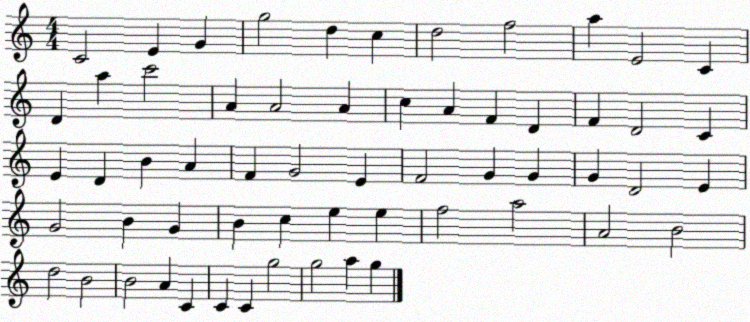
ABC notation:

X:1
T:
M:4/4
L:1/8
K:C
C4 E2 G2 | g4 d2 c2 | d4 f4 | a2 E4 C2 |
D2 a2 c'4 | A2 A4 A2 | c2 A2 F2 D2 | F2 D4 C2 |
E2 D2 B2 A2 | F2 G4 E2 | F4 G2 G2 | G2 D4 E2 |
G4 B2 G2 | B2 c2 e2 e2 | f4 a4 | A4 B4 |
d4 B4 | B4 A2 C2 | C2 C2 g4 | g4 a2 g2 |]